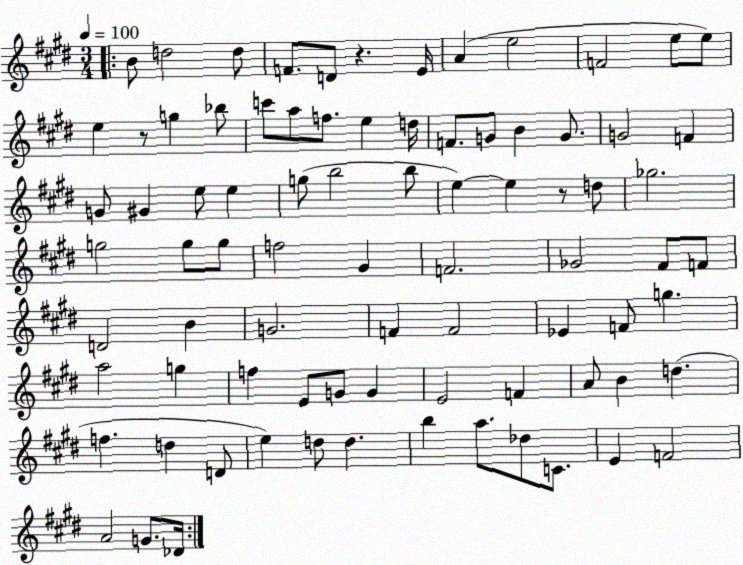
X:1
T:
M:3/4
L:1/8
Q:1/4=100
K:E
|: B =d4 =d | =F3/2 =D z3 E/2 | (A2 e4 | =F4 e e) |
e2 z =g2 _b | =c' a =f3/2 e2 =d/2 | =F3/2 =G B2 =G3/2 | =G4 =F2 |
=G ^G2 e e2 | (=g b4 b | e2-) e2 z =d | _g6 |
=g4 =g =g | =f4 G2 | =F6 | _G4 F =F |
=D4 B2 | =G6 | =F2 =F4 | _E2 =F =g3 |
a4 =g2 | =f2 E =G =G2 | E4 =F2 | A B2 (=d3 |
=f3 =d2 =D | e2) =d =d3 | b2 a3/2 _d =C3/2 | E2 =F4 |
A4 =G3/2 _D/2 :|